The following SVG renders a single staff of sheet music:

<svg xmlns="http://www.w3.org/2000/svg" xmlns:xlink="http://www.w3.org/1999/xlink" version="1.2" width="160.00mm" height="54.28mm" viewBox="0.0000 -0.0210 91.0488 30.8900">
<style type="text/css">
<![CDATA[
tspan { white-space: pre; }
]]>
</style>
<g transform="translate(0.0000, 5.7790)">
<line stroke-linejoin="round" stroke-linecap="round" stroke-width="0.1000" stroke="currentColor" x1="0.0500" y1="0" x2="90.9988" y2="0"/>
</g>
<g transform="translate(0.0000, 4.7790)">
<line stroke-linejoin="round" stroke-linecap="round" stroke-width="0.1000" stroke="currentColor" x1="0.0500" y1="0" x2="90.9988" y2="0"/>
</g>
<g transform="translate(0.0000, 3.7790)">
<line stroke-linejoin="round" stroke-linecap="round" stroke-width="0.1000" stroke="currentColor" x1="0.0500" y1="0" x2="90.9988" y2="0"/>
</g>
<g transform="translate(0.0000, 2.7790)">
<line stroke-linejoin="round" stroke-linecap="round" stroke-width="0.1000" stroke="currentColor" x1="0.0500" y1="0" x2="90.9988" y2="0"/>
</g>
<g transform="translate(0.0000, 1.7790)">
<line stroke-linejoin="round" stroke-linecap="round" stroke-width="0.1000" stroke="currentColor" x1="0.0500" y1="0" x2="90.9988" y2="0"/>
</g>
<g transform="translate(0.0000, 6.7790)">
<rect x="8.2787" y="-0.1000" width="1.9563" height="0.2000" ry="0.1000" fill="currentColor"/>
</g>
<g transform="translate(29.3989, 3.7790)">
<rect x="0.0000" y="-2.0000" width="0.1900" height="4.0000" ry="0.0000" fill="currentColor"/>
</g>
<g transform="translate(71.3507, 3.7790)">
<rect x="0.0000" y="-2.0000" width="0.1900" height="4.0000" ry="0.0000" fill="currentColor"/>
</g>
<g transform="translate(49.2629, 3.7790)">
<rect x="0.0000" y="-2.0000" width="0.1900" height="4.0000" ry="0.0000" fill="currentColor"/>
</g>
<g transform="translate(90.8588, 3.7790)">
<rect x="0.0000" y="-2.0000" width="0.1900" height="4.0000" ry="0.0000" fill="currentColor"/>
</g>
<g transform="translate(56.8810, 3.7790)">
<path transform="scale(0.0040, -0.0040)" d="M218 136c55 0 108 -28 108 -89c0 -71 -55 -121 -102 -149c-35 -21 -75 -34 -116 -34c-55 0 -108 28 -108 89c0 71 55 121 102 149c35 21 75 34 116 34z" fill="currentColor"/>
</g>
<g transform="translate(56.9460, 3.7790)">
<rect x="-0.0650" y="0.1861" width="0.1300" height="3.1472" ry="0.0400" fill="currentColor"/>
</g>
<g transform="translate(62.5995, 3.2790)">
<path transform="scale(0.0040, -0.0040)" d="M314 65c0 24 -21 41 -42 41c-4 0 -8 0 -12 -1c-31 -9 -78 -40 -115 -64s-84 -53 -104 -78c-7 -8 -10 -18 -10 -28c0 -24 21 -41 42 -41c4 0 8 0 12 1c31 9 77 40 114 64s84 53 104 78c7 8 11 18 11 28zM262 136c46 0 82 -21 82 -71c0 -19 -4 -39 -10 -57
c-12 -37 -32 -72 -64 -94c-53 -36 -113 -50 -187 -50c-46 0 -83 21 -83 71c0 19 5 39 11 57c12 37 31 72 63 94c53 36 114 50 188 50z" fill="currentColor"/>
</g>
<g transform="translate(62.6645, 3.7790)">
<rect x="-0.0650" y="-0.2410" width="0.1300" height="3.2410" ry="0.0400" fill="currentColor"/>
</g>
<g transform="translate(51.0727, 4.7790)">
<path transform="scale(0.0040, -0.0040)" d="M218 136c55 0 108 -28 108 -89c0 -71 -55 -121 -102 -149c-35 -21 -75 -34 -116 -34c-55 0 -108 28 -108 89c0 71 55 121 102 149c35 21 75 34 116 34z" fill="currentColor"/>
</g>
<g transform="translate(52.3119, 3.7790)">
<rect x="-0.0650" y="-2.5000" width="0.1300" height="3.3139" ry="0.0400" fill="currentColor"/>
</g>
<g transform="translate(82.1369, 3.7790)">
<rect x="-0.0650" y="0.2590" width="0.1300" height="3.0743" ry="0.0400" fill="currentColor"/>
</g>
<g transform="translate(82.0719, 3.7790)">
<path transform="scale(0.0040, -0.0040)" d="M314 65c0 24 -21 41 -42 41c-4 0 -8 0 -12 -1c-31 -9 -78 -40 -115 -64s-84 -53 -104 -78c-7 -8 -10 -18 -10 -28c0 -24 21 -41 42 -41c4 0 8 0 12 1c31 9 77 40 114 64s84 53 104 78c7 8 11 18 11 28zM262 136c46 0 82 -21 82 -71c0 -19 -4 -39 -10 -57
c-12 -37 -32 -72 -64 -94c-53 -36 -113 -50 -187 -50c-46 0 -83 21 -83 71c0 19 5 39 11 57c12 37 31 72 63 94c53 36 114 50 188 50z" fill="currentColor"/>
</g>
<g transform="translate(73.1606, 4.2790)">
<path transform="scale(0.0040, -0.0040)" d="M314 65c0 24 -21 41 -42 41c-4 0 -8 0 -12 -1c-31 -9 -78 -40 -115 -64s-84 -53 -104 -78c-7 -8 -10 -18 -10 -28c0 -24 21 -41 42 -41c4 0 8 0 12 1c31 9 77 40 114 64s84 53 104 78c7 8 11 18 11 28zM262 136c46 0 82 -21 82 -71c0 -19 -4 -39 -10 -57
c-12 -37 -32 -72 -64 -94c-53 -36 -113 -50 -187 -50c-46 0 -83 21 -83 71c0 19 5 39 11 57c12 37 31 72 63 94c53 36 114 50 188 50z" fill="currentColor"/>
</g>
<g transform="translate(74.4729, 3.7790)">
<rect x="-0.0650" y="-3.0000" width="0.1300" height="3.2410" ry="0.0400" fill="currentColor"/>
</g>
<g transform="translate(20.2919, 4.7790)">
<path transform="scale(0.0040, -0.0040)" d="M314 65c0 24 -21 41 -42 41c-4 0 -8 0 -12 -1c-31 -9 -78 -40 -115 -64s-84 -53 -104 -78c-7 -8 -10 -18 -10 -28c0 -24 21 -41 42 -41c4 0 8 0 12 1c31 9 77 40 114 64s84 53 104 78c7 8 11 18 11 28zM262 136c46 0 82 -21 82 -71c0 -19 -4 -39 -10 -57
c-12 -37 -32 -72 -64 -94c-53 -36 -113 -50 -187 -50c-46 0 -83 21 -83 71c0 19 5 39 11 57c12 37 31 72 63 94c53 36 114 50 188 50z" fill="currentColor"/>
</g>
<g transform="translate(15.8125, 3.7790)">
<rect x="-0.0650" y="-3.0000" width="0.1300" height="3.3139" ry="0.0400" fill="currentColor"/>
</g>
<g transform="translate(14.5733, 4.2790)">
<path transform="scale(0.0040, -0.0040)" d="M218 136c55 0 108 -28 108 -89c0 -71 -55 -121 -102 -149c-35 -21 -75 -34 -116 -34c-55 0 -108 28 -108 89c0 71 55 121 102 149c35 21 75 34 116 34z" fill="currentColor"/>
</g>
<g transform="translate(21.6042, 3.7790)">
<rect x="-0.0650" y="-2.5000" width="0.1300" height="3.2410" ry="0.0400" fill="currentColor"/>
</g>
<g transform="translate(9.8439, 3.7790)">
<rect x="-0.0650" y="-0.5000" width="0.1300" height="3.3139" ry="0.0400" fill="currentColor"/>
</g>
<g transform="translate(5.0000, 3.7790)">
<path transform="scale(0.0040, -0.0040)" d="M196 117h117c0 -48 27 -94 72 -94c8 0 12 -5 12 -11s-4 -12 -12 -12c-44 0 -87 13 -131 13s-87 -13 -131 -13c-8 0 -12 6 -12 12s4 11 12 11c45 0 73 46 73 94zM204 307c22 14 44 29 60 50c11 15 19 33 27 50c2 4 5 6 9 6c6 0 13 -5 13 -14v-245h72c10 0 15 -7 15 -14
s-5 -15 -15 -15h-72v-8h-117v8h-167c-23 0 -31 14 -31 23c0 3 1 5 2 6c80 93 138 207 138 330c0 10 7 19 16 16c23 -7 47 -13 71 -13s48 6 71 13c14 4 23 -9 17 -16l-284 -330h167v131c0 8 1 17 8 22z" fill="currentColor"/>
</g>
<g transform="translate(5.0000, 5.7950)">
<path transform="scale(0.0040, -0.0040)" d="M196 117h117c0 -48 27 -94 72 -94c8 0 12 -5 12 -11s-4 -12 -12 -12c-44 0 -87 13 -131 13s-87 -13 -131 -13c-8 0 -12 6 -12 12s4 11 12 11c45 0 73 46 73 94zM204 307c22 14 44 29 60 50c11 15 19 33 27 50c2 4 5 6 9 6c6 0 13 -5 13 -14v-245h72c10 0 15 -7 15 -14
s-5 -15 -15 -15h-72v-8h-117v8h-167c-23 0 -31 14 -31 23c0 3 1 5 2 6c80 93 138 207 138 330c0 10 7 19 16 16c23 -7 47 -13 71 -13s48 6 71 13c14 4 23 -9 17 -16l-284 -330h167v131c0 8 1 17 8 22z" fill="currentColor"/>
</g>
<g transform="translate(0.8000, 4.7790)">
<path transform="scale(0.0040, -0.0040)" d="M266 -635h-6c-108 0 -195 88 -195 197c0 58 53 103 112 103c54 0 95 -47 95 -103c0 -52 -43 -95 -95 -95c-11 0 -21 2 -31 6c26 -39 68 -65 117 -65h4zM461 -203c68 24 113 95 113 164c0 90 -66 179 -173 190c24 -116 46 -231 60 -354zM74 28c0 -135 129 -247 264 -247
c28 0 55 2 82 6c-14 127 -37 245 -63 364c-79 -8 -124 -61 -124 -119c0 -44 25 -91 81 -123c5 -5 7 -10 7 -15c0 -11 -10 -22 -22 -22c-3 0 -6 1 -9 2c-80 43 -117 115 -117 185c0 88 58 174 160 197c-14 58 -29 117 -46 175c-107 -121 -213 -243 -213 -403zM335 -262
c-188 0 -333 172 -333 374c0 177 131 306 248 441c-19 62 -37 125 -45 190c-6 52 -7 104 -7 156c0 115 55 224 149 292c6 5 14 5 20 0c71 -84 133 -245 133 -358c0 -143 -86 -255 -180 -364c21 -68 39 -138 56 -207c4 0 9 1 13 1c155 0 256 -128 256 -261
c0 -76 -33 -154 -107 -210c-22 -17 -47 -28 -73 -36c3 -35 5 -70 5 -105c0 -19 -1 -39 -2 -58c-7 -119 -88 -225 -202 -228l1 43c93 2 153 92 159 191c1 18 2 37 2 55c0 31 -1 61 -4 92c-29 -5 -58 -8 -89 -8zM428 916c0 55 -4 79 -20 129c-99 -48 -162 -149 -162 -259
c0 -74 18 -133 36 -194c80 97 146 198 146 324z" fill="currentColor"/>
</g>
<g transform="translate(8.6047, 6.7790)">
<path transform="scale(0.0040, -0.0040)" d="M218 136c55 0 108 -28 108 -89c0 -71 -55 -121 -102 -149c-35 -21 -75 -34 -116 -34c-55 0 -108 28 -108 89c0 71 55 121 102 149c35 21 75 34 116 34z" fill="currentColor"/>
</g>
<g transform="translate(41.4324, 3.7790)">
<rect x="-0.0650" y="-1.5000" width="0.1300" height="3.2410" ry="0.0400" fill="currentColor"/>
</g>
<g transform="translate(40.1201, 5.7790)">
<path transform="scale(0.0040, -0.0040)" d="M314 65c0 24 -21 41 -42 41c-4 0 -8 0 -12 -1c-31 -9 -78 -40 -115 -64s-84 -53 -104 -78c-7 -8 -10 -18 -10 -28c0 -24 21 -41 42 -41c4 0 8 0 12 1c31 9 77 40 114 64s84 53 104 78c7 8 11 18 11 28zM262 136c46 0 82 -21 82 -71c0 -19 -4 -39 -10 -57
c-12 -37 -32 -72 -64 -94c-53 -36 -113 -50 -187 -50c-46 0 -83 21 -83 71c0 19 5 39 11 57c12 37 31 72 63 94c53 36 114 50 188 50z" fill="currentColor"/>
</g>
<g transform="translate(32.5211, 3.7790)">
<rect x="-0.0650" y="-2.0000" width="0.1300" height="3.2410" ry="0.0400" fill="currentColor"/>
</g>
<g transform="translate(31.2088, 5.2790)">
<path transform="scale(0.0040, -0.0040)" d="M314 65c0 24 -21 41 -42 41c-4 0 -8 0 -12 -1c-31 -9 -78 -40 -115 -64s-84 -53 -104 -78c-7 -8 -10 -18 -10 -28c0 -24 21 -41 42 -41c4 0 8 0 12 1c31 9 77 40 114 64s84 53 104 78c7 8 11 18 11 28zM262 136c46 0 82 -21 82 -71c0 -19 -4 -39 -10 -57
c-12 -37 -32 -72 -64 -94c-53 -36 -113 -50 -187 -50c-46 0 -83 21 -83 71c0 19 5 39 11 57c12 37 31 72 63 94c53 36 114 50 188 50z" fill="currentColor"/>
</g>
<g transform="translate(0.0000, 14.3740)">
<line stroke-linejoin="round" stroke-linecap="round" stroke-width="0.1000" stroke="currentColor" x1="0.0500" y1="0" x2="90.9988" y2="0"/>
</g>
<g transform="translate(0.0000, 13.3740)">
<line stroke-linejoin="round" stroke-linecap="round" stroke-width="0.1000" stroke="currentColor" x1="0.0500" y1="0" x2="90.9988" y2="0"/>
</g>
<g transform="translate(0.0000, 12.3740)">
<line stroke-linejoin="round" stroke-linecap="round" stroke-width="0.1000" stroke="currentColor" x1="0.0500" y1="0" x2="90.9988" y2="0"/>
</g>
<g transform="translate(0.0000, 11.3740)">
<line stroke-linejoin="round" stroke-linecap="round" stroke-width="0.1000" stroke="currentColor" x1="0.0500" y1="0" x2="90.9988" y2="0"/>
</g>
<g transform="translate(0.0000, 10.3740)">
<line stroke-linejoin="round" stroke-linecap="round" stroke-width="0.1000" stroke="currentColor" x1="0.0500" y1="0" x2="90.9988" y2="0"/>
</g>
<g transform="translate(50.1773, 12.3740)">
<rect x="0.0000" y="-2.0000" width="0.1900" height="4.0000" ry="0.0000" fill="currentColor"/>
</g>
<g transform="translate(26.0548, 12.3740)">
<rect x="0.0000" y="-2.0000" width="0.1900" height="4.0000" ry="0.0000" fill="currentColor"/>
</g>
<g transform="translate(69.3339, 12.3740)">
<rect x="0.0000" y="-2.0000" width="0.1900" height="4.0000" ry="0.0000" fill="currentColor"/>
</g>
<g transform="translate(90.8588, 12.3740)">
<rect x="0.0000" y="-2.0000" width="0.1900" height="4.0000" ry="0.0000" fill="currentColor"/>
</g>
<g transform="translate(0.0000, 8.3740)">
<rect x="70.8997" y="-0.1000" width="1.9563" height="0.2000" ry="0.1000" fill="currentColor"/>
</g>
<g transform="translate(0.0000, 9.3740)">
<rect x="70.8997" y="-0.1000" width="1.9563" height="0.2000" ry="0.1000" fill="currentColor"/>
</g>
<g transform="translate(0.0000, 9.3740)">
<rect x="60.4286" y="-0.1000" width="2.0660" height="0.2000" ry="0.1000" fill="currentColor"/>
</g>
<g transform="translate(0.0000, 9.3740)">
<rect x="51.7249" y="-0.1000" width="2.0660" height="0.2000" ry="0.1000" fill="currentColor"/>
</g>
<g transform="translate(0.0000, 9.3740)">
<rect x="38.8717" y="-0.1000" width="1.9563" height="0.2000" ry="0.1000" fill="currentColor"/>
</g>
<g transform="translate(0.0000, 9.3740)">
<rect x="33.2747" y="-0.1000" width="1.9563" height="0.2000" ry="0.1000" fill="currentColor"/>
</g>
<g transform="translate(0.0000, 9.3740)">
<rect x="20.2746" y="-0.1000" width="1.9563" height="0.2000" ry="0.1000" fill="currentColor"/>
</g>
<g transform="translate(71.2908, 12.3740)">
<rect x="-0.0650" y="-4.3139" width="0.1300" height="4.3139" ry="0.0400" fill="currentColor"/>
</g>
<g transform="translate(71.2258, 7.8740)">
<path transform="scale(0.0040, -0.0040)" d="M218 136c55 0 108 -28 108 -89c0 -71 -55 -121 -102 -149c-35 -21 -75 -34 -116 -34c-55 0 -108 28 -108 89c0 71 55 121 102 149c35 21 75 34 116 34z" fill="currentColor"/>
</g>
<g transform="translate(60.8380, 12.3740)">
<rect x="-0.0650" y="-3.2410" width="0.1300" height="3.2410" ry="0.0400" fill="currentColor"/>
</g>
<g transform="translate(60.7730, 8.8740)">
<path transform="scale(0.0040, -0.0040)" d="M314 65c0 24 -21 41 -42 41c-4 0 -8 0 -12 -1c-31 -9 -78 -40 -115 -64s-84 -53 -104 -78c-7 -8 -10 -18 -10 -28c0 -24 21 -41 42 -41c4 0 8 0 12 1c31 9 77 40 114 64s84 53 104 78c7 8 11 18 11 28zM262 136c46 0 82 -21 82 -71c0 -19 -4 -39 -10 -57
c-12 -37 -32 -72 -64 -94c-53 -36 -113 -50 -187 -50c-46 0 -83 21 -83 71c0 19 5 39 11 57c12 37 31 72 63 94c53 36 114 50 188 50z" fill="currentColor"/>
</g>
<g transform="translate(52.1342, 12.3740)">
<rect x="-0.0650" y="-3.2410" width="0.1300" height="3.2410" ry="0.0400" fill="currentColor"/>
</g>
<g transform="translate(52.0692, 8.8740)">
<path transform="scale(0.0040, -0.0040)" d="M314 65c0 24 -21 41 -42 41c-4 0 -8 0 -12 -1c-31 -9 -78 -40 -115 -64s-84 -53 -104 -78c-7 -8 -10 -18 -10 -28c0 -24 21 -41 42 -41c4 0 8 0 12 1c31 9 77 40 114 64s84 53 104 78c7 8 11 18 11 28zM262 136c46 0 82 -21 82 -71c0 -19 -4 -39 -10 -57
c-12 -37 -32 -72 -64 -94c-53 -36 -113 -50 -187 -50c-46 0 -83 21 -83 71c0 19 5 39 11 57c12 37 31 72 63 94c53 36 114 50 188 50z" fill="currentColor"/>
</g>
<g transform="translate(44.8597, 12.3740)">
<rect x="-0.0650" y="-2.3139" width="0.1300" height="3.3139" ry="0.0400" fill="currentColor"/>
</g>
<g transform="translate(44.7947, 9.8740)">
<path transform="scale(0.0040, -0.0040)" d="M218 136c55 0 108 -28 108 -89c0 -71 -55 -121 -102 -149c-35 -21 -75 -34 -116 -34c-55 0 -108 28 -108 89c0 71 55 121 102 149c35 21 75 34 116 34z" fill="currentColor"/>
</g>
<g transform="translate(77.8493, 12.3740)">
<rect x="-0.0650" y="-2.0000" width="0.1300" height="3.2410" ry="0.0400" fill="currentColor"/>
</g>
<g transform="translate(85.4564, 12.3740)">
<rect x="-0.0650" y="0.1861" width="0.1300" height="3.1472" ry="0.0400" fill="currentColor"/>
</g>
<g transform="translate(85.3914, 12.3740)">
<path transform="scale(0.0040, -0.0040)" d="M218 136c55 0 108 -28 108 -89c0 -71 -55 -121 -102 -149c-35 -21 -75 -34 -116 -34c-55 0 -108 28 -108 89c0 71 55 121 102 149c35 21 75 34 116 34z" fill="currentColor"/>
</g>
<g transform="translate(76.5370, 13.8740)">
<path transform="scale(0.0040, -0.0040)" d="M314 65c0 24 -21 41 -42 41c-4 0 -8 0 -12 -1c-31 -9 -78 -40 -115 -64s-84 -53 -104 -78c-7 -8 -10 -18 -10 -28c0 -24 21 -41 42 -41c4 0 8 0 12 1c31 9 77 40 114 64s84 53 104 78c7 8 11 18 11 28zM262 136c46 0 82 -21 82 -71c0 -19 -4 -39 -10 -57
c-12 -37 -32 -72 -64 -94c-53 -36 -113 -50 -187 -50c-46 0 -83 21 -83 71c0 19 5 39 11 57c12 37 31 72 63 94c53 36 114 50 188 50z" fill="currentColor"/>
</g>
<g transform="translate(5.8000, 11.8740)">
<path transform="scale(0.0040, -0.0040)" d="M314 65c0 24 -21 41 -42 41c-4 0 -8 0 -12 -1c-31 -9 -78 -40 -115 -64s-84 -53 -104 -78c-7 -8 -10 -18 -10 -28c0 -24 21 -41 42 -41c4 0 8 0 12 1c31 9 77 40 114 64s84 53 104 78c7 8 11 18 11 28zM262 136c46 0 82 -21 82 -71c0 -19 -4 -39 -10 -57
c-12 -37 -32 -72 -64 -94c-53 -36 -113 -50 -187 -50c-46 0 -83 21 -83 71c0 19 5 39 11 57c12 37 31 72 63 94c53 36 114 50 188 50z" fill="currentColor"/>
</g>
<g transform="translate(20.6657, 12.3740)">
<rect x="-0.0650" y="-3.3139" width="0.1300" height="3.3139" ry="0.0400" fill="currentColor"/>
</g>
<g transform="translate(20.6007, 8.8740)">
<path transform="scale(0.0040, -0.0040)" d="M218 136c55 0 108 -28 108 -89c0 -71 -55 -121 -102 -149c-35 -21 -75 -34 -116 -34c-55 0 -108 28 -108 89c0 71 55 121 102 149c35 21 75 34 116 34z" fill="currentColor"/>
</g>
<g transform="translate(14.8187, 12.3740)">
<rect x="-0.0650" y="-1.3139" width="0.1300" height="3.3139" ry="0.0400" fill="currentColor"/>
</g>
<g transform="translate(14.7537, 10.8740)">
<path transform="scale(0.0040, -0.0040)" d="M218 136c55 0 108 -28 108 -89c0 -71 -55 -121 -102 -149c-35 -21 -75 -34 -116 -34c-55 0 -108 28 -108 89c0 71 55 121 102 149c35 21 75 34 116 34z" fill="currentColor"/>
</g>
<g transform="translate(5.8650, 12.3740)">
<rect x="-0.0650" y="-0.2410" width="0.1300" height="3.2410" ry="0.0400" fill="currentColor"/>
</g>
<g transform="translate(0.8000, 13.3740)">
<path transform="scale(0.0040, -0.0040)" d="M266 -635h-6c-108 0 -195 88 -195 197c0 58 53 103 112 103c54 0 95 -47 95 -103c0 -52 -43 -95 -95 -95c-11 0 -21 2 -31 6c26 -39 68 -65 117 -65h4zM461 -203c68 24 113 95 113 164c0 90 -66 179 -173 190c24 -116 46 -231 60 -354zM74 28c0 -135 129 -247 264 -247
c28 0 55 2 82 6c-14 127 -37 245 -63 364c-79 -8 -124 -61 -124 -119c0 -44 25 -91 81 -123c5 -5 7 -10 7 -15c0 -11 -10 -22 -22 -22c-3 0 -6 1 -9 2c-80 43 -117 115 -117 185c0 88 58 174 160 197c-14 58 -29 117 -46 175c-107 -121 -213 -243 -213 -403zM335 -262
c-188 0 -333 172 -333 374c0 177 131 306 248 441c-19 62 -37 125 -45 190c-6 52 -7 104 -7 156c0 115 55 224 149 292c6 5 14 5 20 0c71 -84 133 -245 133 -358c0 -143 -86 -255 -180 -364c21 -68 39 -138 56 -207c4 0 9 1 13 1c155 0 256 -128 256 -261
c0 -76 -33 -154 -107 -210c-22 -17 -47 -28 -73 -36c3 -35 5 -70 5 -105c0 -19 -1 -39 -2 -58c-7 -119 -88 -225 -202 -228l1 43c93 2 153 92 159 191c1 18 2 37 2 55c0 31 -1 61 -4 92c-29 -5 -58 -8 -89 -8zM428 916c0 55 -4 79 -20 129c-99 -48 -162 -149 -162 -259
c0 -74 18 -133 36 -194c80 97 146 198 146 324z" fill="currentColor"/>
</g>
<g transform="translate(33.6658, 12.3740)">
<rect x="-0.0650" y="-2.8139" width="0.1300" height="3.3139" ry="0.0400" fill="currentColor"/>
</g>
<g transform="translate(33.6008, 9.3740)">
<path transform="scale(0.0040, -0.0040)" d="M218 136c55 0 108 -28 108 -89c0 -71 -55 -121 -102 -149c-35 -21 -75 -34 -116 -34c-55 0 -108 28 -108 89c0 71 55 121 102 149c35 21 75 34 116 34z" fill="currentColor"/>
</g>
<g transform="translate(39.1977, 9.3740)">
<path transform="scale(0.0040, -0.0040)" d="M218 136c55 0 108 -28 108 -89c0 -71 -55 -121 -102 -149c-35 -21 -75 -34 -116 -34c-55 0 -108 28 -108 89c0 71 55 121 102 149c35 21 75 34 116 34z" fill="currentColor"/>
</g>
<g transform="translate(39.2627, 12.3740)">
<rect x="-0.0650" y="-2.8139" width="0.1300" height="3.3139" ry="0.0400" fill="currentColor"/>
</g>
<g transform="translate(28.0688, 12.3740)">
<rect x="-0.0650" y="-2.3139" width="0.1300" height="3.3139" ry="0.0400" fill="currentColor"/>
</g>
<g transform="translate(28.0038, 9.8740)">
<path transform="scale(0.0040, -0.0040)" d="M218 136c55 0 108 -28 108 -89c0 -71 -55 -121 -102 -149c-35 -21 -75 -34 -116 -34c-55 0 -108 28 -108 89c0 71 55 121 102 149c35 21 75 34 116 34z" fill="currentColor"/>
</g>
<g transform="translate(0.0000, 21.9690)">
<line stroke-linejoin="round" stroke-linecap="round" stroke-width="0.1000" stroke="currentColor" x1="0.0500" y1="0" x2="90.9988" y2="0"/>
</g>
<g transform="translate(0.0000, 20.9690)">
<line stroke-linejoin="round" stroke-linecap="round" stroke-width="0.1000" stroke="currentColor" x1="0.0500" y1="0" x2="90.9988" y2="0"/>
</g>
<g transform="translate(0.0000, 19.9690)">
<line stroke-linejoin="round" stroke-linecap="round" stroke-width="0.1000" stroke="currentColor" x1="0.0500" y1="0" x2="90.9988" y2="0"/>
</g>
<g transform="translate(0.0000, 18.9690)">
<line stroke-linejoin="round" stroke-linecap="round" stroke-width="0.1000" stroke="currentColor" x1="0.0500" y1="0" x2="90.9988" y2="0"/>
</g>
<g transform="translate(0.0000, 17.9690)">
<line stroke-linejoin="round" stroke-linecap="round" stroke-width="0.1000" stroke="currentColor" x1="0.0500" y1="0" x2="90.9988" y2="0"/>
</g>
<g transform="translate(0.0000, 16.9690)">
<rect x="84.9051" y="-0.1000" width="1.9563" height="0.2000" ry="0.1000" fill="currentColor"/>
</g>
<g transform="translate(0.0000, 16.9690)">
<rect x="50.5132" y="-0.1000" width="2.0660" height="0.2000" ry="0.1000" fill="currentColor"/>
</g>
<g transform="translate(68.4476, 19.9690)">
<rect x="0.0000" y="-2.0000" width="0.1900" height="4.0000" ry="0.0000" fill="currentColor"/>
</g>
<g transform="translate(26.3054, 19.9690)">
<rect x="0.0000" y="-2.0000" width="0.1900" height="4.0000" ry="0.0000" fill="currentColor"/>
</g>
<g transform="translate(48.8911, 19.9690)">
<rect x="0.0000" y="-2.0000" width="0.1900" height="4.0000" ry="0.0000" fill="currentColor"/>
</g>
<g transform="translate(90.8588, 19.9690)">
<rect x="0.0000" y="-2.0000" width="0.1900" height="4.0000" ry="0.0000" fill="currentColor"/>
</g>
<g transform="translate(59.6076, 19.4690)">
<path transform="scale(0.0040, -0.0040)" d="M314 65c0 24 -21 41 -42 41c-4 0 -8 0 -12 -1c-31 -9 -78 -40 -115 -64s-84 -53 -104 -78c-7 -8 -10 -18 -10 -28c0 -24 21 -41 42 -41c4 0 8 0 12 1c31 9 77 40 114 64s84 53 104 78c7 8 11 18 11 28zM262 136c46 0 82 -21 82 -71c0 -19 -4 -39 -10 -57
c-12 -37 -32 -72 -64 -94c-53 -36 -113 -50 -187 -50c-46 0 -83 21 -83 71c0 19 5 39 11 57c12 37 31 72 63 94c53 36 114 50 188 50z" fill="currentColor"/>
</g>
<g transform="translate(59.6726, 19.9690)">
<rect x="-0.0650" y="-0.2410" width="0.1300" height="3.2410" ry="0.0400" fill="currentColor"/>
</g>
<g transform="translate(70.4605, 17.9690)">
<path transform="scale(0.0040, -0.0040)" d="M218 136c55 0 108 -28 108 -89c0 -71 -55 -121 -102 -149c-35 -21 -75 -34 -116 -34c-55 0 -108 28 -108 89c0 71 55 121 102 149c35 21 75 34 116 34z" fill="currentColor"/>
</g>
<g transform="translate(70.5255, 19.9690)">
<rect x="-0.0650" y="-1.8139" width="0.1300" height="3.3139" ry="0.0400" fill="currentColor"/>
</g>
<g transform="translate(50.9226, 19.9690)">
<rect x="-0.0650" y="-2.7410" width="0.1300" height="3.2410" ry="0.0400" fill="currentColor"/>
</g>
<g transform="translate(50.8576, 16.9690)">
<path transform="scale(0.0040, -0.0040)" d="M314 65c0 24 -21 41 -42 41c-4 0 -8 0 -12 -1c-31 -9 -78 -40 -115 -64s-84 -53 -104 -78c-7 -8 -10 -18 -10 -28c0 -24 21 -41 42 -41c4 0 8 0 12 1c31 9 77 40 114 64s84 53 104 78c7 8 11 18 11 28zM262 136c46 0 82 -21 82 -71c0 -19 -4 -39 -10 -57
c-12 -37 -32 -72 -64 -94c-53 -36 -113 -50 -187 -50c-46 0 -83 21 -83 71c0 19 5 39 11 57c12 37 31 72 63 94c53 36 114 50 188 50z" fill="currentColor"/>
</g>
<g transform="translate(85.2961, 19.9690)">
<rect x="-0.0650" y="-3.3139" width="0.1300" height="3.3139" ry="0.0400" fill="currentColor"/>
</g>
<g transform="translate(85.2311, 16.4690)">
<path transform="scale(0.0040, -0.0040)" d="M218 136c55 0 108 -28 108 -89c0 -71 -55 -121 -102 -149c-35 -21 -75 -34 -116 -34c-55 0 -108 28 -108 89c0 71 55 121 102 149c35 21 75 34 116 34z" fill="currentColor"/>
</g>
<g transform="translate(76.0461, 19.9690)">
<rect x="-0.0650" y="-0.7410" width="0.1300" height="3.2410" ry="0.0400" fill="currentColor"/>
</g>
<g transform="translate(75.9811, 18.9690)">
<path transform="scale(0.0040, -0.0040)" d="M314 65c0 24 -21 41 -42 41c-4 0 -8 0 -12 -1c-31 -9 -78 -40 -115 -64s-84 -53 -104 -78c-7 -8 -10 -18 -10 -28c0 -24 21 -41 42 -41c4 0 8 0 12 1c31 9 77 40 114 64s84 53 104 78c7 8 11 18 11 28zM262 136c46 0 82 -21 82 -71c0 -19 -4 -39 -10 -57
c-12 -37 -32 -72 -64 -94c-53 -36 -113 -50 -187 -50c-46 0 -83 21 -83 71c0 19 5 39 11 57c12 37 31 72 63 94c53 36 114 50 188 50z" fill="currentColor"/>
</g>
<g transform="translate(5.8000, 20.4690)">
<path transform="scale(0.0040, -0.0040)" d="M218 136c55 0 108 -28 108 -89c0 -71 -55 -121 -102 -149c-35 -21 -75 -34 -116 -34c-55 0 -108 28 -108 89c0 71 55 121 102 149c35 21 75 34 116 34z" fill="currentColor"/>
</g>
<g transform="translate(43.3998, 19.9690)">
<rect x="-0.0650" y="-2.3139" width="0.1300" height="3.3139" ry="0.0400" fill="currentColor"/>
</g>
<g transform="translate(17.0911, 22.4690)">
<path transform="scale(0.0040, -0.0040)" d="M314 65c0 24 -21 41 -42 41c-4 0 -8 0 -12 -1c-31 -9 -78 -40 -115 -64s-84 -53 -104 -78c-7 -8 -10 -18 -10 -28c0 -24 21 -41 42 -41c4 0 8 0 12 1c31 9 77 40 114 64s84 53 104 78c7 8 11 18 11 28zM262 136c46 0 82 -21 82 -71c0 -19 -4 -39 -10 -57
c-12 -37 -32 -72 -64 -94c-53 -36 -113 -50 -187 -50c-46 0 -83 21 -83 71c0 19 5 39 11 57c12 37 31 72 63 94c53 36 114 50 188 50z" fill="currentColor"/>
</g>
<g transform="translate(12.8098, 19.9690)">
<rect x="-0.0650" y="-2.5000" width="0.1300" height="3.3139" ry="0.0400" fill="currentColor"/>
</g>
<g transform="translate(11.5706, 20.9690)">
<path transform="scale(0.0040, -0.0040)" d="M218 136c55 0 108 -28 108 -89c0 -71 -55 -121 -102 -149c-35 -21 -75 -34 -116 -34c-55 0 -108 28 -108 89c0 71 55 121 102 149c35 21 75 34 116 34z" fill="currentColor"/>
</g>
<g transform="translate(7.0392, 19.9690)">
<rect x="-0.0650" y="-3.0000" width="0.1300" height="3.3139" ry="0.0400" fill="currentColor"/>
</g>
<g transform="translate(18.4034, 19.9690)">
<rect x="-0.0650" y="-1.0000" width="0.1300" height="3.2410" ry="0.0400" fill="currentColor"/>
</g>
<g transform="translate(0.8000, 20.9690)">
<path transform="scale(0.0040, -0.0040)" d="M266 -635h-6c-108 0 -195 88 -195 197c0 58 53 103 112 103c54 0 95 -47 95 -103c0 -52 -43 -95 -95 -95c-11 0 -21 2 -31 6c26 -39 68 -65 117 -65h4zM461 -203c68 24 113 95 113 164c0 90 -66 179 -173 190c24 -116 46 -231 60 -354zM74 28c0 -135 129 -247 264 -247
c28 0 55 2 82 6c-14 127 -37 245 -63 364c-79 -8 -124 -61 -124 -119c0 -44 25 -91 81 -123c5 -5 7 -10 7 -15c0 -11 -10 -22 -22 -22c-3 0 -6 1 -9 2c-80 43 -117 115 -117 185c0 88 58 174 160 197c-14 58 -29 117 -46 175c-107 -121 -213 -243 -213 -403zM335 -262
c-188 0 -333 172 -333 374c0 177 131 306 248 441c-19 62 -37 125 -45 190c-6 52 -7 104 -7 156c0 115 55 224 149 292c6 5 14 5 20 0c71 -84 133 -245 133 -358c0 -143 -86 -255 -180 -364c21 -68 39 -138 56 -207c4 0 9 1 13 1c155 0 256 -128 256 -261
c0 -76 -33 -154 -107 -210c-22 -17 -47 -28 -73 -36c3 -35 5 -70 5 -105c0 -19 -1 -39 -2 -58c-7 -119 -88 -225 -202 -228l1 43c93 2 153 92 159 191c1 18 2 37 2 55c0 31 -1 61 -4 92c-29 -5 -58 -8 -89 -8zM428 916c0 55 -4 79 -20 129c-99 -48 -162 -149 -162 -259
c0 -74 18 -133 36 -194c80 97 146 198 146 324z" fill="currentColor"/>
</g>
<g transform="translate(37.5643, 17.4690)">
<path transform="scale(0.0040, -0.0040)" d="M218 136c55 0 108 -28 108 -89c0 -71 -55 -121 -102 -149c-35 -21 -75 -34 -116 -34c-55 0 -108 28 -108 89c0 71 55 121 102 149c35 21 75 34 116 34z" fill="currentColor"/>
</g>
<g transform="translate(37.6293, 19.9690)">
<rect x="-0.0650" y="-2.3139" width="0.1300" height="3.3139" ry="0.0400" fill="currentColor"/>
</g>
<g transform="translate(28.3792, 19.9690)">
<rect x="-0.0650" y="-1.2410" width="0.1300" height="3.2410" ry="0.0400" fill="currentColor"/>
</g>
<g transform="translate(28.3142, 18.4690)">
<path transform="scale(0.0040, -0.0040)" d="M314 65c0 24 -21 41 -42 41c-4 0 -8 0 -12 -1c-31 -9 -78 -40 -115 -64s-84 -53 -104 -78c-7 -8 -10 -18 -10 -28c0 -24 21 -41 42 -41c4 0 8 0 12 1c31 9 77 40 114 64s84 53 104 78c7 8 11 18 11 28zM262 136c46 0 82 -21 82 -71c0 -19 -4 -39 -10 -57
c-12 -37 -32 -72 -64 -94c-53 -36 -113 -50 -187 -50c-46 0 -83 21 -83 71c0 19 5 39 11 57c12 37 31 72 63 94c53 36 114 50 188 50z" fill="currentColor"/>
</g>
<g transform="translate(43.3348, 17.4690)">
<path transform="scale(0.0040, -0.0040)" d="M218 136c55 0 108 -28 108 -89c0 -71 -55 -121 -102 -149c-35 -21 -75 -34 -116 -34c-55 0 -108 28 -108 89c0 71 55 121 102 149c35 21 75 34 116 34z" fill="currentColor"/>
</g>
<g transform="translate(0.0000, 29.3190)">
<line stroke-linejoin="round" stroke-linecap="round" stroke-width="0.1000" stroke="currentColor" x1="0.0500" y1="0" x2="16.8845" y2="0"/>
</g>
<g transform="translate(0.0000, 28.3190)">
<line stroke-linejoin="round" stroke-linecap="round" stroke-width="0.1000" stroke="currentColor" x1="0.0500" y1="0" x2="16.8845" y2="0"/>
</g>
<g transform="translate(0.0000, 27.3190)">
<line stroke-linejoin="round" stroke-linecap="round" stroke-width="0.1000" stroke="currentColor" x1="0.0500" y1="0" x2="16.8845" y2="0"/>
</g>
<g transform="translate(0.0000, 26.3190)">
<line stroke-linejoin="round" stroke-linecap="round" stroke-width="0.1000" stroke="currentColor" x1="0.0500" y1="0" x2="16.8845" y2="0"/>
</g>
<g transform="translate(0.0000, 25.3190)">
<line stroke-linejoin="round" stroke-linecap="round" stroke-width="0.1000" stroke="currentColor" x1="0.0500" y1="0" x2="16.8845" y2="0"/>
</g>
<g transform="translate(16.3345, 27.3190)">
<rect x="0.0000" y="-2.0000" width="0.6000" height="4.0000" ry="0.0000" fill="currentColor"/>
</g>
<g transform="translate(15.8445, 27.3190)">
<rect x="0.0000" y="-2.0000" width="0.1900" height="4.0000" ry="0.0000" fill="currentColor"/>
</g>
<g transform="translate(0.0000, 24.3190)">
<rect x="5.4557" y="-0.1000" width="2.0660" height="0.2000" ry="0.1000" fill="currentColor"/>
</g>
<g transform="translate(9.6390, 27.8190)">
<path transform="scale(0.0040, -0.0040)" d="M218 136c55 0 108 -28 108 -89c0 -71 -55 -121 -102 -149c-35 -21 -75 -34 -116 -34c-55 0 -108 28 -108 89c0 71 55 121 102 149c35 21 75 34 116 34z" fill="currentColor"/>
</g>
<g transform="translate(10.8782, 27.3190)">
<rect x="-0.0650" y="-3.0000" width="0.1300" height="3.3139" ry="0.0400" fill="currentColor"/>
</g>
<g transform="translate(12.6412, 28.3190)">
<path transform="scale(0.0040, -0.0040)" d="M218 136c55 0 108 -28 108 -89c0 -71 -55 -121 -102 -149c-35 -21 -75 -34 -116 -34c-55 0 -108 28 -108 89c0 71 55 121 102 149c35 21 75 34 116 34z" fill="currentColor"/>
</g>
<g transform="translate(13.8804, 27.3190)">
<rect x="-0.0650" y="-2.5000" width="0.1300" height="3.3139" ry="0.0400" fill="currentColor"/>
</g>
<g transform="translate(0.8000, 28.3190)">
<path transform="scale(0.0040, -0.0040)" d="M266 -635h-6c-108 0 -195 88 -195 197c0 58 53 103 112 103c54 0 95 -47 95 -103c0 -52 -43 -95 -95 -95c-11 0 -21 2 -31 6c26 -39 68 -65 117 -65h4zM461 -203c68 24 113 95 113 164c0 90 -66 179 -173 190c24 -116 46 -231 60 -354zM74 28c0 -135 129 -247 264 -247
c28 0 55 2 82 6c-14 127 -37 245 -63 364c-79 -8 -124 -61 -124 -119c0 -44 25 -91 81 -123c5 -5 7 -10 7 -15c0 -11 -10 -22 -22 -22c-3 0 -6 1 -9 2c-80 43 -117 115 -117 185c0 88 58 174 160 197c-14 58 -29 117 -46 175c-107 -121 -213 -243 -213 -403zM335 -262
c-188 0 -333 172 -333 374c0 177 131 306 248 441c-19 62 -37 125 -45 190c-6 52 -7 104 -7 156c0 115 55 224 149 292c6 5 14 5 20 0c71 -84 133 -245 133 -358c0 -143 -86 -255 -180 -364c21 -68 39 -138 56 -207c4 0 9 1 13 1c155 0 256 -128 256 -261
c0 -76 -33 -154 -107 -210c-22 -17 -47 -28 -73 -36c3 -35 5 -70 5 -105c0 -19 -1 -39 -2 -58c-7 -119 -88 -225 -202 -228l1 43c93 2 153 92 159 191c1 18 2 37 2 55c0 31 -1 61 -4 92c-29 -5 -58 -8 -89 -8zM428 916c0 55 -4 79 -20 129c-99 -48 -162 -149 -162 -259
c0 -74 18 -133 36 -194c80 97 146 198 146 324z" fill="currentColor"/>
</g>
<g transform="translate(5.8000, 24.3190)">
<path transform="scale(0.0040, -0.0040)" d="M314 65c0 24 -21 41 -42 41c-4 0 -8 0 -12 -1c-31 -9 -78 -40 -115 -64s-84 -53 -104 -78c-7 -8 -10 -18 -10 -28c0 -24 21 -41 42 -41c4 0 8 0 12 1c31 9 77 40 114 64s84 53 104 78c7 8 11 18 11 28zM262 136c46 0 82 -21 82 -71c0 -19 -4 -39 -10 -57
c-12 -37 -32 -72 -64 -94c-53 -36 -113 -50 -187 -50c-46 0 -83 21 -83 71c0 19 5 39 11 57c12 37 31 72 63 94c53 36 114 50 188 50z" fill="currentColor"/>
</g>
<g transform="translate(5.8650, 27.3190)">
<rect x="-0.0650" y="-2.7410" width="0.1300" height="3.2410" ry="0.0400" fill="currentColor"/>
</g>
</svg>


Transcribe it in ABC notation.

X:1
T:
M:4/4
L:1/8
K:C
C2 A2 G4 | F4 E4 | G2 B2 c4 | A4 B4 |
c4 e2 b2 | g2 a2 a2 g2 | b4 b4 | d'2 F4 B2 |
A2 G2 D4 | e4 g2 g2 | a4 c4 | f2 d4 b2 |
a4 A2 G2 |]